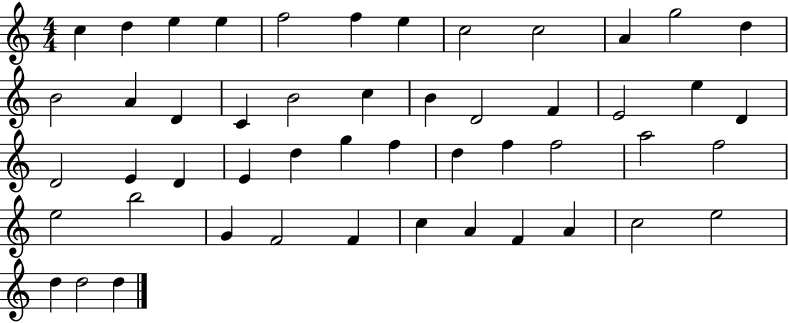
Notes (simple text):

C5/q D5/q E5/q E5/q F5/h F5/q E5/q C5/h C5/h A4/q G5/h D5/q B4/h A4/q D4/q C4/q B4/h C5/q B4/q D4/h F4/q E4/h E5/q D4/q D4/h E4/q D4/q E4/q D5/q G5/q F5/q D5/q F5/q F5/h A5/h F5/h E5/h B5/h G4/q F4/h F4/q C5/q A4/q F4/q A4/q C5/h E5/h D5/q D5/h D5/q